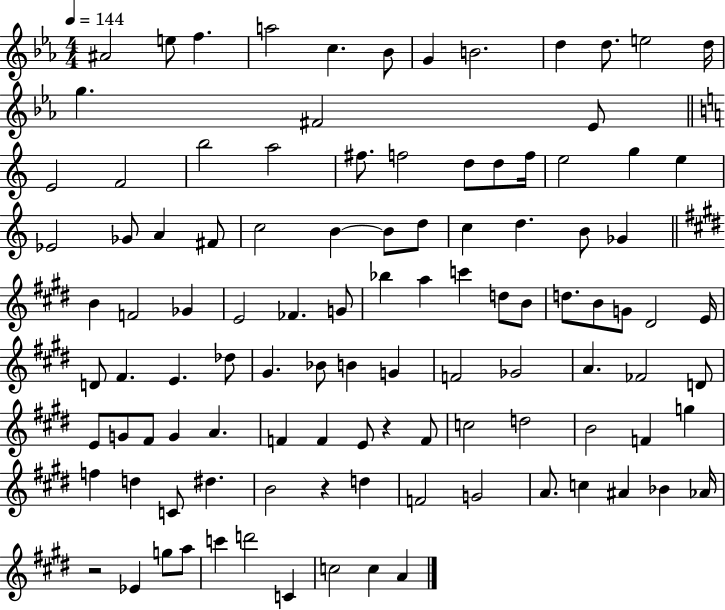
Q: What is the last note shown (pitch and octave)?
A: A4